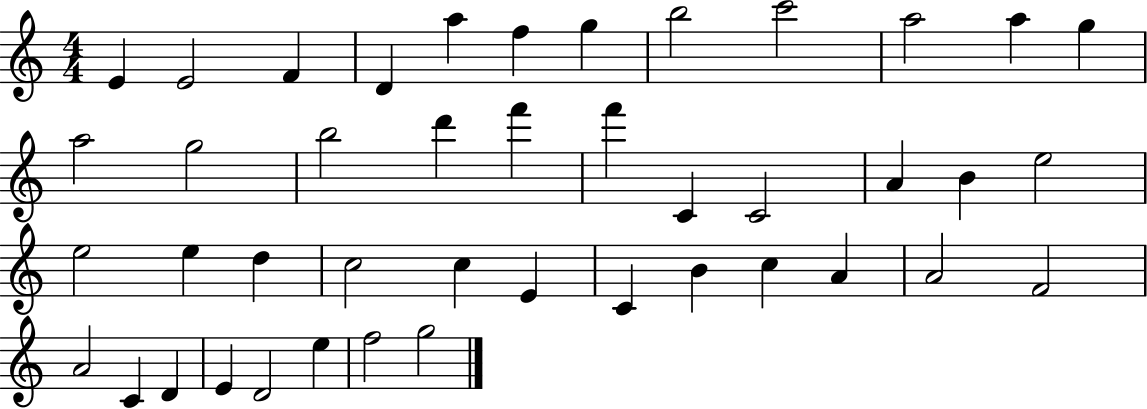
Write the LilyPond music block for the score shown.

{
  \clef treble
  \numericTimeSignature
  \time 4/4
  \key c \major
  e'4 e'2 f'4 | d'4 a''4 f''4 g''4 | b''2 c'''2 | a''2 a''4 g''4 | \break a''2 g''2 | b''2 d'''4 f'''4 | f'''4 c'4 c'2 | a'4 b'4 e''2 | \break e''2 e''4 d''4 | c''2 c''4 e'4 | c'4 b'4 c''4 a'4 | a'2 f'2 | \break a'2 c'4 d'4 | e'4 d'2 e''4 | f''2 g''2 | \bar "|."
}